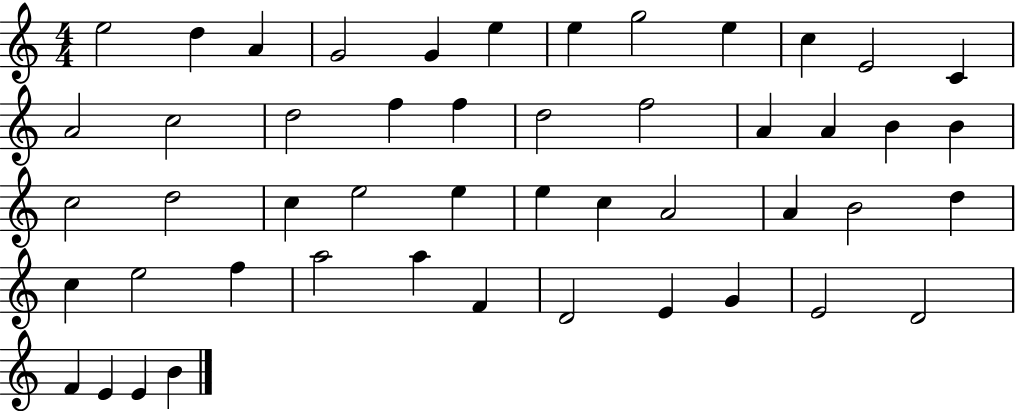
{
  \clef treble
  \numericTimeSignature
  \time 4/4
  \key c \major
  e''2 d''4 a'4 | g'2 g'4 e''4 | e''4 g''2 e''4 | c''4 e'2 c'4 | \break a'2 c''2 | d''2 f''4 f''4 | d''2 f''2 | a'4 a'4 b'4 b'4 | \break c''2 d''2 | c''4 e''2 e''4 | e''4 c''4 a'2 | a'4 b'2 d''4 | \break c''4 e''2 f''4 | a''2 a''4 f'4 | d'2 e'4 g'4 | e'2 d'2 | \break f'4 e'4 e'4 b'4 | \bar "|."
}